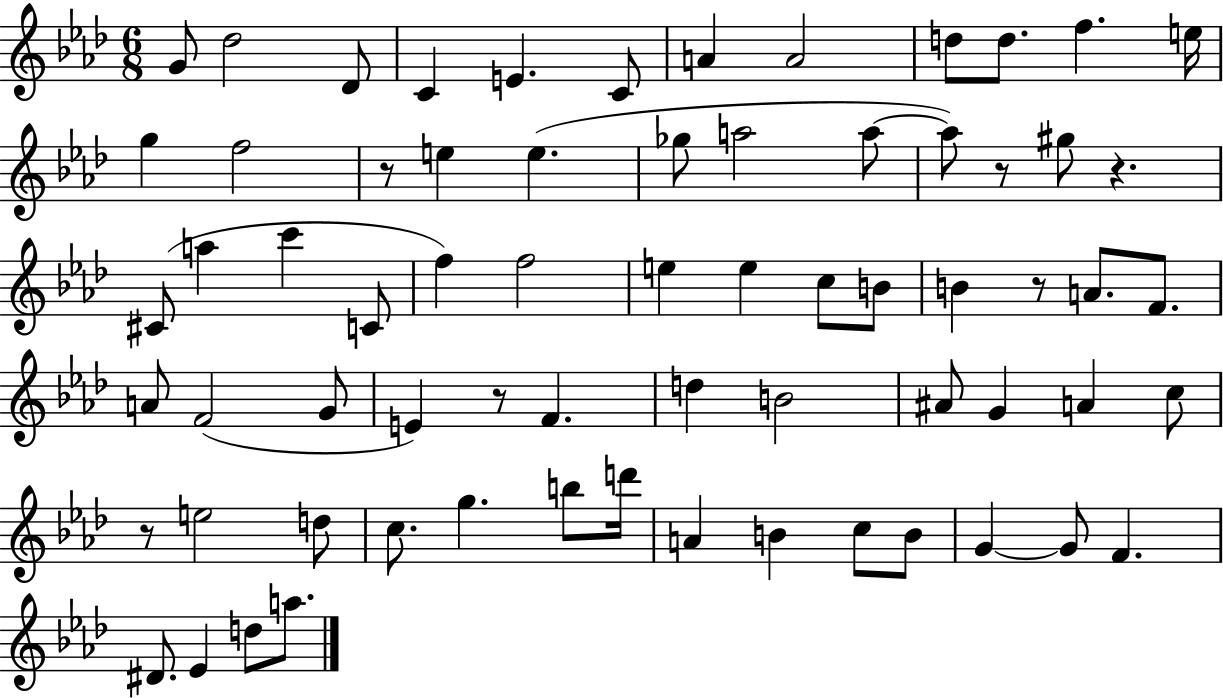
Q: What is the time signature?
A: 6/8